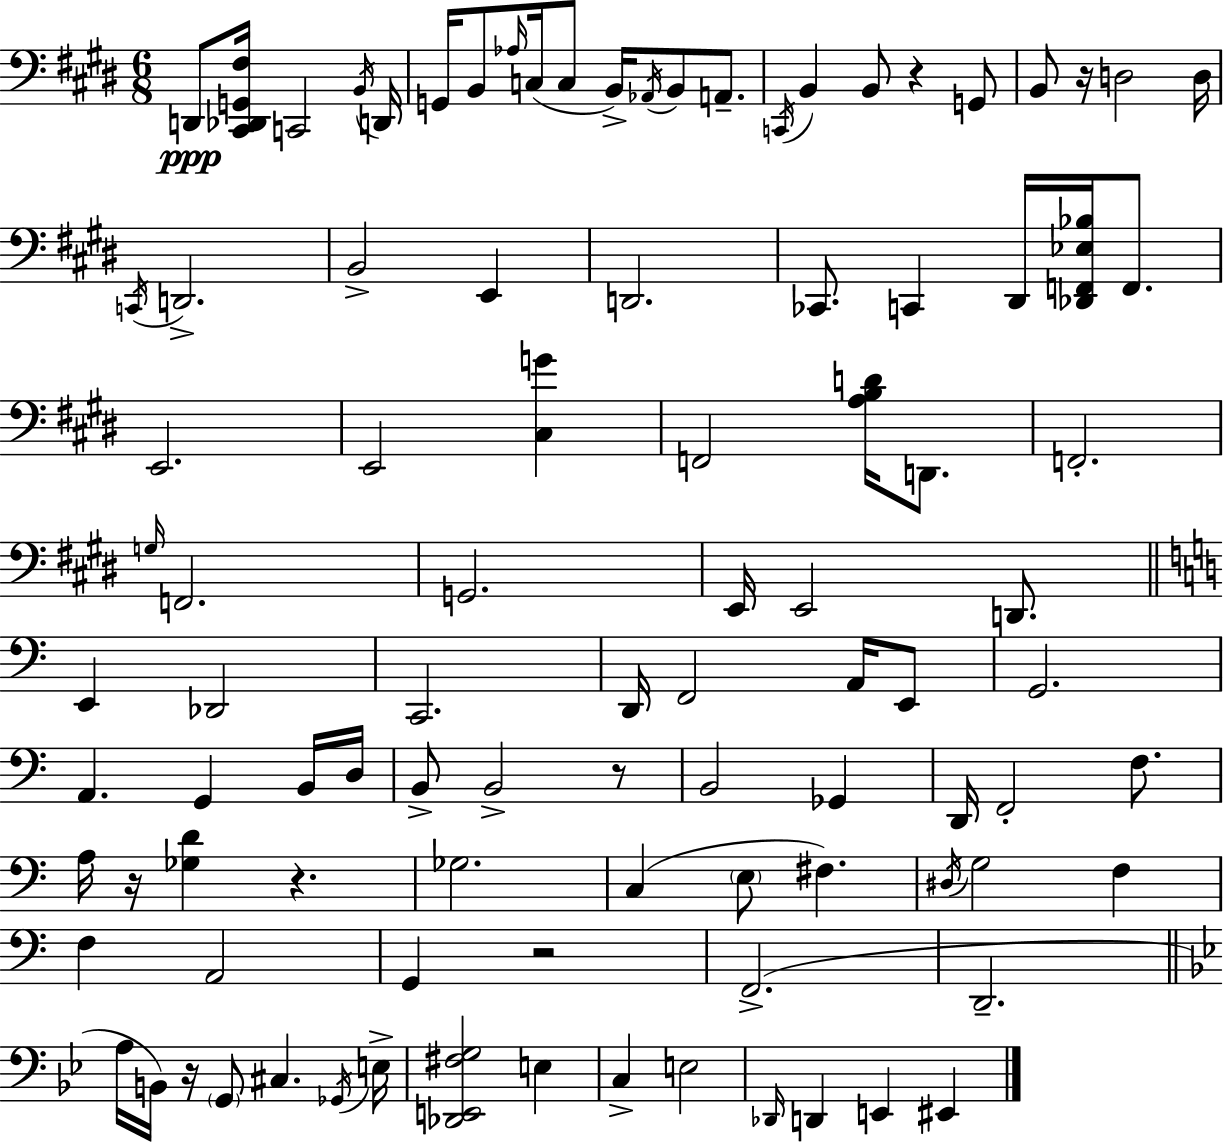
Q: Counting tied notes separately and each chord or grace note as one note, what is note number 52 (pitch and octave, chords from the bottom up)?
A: G2